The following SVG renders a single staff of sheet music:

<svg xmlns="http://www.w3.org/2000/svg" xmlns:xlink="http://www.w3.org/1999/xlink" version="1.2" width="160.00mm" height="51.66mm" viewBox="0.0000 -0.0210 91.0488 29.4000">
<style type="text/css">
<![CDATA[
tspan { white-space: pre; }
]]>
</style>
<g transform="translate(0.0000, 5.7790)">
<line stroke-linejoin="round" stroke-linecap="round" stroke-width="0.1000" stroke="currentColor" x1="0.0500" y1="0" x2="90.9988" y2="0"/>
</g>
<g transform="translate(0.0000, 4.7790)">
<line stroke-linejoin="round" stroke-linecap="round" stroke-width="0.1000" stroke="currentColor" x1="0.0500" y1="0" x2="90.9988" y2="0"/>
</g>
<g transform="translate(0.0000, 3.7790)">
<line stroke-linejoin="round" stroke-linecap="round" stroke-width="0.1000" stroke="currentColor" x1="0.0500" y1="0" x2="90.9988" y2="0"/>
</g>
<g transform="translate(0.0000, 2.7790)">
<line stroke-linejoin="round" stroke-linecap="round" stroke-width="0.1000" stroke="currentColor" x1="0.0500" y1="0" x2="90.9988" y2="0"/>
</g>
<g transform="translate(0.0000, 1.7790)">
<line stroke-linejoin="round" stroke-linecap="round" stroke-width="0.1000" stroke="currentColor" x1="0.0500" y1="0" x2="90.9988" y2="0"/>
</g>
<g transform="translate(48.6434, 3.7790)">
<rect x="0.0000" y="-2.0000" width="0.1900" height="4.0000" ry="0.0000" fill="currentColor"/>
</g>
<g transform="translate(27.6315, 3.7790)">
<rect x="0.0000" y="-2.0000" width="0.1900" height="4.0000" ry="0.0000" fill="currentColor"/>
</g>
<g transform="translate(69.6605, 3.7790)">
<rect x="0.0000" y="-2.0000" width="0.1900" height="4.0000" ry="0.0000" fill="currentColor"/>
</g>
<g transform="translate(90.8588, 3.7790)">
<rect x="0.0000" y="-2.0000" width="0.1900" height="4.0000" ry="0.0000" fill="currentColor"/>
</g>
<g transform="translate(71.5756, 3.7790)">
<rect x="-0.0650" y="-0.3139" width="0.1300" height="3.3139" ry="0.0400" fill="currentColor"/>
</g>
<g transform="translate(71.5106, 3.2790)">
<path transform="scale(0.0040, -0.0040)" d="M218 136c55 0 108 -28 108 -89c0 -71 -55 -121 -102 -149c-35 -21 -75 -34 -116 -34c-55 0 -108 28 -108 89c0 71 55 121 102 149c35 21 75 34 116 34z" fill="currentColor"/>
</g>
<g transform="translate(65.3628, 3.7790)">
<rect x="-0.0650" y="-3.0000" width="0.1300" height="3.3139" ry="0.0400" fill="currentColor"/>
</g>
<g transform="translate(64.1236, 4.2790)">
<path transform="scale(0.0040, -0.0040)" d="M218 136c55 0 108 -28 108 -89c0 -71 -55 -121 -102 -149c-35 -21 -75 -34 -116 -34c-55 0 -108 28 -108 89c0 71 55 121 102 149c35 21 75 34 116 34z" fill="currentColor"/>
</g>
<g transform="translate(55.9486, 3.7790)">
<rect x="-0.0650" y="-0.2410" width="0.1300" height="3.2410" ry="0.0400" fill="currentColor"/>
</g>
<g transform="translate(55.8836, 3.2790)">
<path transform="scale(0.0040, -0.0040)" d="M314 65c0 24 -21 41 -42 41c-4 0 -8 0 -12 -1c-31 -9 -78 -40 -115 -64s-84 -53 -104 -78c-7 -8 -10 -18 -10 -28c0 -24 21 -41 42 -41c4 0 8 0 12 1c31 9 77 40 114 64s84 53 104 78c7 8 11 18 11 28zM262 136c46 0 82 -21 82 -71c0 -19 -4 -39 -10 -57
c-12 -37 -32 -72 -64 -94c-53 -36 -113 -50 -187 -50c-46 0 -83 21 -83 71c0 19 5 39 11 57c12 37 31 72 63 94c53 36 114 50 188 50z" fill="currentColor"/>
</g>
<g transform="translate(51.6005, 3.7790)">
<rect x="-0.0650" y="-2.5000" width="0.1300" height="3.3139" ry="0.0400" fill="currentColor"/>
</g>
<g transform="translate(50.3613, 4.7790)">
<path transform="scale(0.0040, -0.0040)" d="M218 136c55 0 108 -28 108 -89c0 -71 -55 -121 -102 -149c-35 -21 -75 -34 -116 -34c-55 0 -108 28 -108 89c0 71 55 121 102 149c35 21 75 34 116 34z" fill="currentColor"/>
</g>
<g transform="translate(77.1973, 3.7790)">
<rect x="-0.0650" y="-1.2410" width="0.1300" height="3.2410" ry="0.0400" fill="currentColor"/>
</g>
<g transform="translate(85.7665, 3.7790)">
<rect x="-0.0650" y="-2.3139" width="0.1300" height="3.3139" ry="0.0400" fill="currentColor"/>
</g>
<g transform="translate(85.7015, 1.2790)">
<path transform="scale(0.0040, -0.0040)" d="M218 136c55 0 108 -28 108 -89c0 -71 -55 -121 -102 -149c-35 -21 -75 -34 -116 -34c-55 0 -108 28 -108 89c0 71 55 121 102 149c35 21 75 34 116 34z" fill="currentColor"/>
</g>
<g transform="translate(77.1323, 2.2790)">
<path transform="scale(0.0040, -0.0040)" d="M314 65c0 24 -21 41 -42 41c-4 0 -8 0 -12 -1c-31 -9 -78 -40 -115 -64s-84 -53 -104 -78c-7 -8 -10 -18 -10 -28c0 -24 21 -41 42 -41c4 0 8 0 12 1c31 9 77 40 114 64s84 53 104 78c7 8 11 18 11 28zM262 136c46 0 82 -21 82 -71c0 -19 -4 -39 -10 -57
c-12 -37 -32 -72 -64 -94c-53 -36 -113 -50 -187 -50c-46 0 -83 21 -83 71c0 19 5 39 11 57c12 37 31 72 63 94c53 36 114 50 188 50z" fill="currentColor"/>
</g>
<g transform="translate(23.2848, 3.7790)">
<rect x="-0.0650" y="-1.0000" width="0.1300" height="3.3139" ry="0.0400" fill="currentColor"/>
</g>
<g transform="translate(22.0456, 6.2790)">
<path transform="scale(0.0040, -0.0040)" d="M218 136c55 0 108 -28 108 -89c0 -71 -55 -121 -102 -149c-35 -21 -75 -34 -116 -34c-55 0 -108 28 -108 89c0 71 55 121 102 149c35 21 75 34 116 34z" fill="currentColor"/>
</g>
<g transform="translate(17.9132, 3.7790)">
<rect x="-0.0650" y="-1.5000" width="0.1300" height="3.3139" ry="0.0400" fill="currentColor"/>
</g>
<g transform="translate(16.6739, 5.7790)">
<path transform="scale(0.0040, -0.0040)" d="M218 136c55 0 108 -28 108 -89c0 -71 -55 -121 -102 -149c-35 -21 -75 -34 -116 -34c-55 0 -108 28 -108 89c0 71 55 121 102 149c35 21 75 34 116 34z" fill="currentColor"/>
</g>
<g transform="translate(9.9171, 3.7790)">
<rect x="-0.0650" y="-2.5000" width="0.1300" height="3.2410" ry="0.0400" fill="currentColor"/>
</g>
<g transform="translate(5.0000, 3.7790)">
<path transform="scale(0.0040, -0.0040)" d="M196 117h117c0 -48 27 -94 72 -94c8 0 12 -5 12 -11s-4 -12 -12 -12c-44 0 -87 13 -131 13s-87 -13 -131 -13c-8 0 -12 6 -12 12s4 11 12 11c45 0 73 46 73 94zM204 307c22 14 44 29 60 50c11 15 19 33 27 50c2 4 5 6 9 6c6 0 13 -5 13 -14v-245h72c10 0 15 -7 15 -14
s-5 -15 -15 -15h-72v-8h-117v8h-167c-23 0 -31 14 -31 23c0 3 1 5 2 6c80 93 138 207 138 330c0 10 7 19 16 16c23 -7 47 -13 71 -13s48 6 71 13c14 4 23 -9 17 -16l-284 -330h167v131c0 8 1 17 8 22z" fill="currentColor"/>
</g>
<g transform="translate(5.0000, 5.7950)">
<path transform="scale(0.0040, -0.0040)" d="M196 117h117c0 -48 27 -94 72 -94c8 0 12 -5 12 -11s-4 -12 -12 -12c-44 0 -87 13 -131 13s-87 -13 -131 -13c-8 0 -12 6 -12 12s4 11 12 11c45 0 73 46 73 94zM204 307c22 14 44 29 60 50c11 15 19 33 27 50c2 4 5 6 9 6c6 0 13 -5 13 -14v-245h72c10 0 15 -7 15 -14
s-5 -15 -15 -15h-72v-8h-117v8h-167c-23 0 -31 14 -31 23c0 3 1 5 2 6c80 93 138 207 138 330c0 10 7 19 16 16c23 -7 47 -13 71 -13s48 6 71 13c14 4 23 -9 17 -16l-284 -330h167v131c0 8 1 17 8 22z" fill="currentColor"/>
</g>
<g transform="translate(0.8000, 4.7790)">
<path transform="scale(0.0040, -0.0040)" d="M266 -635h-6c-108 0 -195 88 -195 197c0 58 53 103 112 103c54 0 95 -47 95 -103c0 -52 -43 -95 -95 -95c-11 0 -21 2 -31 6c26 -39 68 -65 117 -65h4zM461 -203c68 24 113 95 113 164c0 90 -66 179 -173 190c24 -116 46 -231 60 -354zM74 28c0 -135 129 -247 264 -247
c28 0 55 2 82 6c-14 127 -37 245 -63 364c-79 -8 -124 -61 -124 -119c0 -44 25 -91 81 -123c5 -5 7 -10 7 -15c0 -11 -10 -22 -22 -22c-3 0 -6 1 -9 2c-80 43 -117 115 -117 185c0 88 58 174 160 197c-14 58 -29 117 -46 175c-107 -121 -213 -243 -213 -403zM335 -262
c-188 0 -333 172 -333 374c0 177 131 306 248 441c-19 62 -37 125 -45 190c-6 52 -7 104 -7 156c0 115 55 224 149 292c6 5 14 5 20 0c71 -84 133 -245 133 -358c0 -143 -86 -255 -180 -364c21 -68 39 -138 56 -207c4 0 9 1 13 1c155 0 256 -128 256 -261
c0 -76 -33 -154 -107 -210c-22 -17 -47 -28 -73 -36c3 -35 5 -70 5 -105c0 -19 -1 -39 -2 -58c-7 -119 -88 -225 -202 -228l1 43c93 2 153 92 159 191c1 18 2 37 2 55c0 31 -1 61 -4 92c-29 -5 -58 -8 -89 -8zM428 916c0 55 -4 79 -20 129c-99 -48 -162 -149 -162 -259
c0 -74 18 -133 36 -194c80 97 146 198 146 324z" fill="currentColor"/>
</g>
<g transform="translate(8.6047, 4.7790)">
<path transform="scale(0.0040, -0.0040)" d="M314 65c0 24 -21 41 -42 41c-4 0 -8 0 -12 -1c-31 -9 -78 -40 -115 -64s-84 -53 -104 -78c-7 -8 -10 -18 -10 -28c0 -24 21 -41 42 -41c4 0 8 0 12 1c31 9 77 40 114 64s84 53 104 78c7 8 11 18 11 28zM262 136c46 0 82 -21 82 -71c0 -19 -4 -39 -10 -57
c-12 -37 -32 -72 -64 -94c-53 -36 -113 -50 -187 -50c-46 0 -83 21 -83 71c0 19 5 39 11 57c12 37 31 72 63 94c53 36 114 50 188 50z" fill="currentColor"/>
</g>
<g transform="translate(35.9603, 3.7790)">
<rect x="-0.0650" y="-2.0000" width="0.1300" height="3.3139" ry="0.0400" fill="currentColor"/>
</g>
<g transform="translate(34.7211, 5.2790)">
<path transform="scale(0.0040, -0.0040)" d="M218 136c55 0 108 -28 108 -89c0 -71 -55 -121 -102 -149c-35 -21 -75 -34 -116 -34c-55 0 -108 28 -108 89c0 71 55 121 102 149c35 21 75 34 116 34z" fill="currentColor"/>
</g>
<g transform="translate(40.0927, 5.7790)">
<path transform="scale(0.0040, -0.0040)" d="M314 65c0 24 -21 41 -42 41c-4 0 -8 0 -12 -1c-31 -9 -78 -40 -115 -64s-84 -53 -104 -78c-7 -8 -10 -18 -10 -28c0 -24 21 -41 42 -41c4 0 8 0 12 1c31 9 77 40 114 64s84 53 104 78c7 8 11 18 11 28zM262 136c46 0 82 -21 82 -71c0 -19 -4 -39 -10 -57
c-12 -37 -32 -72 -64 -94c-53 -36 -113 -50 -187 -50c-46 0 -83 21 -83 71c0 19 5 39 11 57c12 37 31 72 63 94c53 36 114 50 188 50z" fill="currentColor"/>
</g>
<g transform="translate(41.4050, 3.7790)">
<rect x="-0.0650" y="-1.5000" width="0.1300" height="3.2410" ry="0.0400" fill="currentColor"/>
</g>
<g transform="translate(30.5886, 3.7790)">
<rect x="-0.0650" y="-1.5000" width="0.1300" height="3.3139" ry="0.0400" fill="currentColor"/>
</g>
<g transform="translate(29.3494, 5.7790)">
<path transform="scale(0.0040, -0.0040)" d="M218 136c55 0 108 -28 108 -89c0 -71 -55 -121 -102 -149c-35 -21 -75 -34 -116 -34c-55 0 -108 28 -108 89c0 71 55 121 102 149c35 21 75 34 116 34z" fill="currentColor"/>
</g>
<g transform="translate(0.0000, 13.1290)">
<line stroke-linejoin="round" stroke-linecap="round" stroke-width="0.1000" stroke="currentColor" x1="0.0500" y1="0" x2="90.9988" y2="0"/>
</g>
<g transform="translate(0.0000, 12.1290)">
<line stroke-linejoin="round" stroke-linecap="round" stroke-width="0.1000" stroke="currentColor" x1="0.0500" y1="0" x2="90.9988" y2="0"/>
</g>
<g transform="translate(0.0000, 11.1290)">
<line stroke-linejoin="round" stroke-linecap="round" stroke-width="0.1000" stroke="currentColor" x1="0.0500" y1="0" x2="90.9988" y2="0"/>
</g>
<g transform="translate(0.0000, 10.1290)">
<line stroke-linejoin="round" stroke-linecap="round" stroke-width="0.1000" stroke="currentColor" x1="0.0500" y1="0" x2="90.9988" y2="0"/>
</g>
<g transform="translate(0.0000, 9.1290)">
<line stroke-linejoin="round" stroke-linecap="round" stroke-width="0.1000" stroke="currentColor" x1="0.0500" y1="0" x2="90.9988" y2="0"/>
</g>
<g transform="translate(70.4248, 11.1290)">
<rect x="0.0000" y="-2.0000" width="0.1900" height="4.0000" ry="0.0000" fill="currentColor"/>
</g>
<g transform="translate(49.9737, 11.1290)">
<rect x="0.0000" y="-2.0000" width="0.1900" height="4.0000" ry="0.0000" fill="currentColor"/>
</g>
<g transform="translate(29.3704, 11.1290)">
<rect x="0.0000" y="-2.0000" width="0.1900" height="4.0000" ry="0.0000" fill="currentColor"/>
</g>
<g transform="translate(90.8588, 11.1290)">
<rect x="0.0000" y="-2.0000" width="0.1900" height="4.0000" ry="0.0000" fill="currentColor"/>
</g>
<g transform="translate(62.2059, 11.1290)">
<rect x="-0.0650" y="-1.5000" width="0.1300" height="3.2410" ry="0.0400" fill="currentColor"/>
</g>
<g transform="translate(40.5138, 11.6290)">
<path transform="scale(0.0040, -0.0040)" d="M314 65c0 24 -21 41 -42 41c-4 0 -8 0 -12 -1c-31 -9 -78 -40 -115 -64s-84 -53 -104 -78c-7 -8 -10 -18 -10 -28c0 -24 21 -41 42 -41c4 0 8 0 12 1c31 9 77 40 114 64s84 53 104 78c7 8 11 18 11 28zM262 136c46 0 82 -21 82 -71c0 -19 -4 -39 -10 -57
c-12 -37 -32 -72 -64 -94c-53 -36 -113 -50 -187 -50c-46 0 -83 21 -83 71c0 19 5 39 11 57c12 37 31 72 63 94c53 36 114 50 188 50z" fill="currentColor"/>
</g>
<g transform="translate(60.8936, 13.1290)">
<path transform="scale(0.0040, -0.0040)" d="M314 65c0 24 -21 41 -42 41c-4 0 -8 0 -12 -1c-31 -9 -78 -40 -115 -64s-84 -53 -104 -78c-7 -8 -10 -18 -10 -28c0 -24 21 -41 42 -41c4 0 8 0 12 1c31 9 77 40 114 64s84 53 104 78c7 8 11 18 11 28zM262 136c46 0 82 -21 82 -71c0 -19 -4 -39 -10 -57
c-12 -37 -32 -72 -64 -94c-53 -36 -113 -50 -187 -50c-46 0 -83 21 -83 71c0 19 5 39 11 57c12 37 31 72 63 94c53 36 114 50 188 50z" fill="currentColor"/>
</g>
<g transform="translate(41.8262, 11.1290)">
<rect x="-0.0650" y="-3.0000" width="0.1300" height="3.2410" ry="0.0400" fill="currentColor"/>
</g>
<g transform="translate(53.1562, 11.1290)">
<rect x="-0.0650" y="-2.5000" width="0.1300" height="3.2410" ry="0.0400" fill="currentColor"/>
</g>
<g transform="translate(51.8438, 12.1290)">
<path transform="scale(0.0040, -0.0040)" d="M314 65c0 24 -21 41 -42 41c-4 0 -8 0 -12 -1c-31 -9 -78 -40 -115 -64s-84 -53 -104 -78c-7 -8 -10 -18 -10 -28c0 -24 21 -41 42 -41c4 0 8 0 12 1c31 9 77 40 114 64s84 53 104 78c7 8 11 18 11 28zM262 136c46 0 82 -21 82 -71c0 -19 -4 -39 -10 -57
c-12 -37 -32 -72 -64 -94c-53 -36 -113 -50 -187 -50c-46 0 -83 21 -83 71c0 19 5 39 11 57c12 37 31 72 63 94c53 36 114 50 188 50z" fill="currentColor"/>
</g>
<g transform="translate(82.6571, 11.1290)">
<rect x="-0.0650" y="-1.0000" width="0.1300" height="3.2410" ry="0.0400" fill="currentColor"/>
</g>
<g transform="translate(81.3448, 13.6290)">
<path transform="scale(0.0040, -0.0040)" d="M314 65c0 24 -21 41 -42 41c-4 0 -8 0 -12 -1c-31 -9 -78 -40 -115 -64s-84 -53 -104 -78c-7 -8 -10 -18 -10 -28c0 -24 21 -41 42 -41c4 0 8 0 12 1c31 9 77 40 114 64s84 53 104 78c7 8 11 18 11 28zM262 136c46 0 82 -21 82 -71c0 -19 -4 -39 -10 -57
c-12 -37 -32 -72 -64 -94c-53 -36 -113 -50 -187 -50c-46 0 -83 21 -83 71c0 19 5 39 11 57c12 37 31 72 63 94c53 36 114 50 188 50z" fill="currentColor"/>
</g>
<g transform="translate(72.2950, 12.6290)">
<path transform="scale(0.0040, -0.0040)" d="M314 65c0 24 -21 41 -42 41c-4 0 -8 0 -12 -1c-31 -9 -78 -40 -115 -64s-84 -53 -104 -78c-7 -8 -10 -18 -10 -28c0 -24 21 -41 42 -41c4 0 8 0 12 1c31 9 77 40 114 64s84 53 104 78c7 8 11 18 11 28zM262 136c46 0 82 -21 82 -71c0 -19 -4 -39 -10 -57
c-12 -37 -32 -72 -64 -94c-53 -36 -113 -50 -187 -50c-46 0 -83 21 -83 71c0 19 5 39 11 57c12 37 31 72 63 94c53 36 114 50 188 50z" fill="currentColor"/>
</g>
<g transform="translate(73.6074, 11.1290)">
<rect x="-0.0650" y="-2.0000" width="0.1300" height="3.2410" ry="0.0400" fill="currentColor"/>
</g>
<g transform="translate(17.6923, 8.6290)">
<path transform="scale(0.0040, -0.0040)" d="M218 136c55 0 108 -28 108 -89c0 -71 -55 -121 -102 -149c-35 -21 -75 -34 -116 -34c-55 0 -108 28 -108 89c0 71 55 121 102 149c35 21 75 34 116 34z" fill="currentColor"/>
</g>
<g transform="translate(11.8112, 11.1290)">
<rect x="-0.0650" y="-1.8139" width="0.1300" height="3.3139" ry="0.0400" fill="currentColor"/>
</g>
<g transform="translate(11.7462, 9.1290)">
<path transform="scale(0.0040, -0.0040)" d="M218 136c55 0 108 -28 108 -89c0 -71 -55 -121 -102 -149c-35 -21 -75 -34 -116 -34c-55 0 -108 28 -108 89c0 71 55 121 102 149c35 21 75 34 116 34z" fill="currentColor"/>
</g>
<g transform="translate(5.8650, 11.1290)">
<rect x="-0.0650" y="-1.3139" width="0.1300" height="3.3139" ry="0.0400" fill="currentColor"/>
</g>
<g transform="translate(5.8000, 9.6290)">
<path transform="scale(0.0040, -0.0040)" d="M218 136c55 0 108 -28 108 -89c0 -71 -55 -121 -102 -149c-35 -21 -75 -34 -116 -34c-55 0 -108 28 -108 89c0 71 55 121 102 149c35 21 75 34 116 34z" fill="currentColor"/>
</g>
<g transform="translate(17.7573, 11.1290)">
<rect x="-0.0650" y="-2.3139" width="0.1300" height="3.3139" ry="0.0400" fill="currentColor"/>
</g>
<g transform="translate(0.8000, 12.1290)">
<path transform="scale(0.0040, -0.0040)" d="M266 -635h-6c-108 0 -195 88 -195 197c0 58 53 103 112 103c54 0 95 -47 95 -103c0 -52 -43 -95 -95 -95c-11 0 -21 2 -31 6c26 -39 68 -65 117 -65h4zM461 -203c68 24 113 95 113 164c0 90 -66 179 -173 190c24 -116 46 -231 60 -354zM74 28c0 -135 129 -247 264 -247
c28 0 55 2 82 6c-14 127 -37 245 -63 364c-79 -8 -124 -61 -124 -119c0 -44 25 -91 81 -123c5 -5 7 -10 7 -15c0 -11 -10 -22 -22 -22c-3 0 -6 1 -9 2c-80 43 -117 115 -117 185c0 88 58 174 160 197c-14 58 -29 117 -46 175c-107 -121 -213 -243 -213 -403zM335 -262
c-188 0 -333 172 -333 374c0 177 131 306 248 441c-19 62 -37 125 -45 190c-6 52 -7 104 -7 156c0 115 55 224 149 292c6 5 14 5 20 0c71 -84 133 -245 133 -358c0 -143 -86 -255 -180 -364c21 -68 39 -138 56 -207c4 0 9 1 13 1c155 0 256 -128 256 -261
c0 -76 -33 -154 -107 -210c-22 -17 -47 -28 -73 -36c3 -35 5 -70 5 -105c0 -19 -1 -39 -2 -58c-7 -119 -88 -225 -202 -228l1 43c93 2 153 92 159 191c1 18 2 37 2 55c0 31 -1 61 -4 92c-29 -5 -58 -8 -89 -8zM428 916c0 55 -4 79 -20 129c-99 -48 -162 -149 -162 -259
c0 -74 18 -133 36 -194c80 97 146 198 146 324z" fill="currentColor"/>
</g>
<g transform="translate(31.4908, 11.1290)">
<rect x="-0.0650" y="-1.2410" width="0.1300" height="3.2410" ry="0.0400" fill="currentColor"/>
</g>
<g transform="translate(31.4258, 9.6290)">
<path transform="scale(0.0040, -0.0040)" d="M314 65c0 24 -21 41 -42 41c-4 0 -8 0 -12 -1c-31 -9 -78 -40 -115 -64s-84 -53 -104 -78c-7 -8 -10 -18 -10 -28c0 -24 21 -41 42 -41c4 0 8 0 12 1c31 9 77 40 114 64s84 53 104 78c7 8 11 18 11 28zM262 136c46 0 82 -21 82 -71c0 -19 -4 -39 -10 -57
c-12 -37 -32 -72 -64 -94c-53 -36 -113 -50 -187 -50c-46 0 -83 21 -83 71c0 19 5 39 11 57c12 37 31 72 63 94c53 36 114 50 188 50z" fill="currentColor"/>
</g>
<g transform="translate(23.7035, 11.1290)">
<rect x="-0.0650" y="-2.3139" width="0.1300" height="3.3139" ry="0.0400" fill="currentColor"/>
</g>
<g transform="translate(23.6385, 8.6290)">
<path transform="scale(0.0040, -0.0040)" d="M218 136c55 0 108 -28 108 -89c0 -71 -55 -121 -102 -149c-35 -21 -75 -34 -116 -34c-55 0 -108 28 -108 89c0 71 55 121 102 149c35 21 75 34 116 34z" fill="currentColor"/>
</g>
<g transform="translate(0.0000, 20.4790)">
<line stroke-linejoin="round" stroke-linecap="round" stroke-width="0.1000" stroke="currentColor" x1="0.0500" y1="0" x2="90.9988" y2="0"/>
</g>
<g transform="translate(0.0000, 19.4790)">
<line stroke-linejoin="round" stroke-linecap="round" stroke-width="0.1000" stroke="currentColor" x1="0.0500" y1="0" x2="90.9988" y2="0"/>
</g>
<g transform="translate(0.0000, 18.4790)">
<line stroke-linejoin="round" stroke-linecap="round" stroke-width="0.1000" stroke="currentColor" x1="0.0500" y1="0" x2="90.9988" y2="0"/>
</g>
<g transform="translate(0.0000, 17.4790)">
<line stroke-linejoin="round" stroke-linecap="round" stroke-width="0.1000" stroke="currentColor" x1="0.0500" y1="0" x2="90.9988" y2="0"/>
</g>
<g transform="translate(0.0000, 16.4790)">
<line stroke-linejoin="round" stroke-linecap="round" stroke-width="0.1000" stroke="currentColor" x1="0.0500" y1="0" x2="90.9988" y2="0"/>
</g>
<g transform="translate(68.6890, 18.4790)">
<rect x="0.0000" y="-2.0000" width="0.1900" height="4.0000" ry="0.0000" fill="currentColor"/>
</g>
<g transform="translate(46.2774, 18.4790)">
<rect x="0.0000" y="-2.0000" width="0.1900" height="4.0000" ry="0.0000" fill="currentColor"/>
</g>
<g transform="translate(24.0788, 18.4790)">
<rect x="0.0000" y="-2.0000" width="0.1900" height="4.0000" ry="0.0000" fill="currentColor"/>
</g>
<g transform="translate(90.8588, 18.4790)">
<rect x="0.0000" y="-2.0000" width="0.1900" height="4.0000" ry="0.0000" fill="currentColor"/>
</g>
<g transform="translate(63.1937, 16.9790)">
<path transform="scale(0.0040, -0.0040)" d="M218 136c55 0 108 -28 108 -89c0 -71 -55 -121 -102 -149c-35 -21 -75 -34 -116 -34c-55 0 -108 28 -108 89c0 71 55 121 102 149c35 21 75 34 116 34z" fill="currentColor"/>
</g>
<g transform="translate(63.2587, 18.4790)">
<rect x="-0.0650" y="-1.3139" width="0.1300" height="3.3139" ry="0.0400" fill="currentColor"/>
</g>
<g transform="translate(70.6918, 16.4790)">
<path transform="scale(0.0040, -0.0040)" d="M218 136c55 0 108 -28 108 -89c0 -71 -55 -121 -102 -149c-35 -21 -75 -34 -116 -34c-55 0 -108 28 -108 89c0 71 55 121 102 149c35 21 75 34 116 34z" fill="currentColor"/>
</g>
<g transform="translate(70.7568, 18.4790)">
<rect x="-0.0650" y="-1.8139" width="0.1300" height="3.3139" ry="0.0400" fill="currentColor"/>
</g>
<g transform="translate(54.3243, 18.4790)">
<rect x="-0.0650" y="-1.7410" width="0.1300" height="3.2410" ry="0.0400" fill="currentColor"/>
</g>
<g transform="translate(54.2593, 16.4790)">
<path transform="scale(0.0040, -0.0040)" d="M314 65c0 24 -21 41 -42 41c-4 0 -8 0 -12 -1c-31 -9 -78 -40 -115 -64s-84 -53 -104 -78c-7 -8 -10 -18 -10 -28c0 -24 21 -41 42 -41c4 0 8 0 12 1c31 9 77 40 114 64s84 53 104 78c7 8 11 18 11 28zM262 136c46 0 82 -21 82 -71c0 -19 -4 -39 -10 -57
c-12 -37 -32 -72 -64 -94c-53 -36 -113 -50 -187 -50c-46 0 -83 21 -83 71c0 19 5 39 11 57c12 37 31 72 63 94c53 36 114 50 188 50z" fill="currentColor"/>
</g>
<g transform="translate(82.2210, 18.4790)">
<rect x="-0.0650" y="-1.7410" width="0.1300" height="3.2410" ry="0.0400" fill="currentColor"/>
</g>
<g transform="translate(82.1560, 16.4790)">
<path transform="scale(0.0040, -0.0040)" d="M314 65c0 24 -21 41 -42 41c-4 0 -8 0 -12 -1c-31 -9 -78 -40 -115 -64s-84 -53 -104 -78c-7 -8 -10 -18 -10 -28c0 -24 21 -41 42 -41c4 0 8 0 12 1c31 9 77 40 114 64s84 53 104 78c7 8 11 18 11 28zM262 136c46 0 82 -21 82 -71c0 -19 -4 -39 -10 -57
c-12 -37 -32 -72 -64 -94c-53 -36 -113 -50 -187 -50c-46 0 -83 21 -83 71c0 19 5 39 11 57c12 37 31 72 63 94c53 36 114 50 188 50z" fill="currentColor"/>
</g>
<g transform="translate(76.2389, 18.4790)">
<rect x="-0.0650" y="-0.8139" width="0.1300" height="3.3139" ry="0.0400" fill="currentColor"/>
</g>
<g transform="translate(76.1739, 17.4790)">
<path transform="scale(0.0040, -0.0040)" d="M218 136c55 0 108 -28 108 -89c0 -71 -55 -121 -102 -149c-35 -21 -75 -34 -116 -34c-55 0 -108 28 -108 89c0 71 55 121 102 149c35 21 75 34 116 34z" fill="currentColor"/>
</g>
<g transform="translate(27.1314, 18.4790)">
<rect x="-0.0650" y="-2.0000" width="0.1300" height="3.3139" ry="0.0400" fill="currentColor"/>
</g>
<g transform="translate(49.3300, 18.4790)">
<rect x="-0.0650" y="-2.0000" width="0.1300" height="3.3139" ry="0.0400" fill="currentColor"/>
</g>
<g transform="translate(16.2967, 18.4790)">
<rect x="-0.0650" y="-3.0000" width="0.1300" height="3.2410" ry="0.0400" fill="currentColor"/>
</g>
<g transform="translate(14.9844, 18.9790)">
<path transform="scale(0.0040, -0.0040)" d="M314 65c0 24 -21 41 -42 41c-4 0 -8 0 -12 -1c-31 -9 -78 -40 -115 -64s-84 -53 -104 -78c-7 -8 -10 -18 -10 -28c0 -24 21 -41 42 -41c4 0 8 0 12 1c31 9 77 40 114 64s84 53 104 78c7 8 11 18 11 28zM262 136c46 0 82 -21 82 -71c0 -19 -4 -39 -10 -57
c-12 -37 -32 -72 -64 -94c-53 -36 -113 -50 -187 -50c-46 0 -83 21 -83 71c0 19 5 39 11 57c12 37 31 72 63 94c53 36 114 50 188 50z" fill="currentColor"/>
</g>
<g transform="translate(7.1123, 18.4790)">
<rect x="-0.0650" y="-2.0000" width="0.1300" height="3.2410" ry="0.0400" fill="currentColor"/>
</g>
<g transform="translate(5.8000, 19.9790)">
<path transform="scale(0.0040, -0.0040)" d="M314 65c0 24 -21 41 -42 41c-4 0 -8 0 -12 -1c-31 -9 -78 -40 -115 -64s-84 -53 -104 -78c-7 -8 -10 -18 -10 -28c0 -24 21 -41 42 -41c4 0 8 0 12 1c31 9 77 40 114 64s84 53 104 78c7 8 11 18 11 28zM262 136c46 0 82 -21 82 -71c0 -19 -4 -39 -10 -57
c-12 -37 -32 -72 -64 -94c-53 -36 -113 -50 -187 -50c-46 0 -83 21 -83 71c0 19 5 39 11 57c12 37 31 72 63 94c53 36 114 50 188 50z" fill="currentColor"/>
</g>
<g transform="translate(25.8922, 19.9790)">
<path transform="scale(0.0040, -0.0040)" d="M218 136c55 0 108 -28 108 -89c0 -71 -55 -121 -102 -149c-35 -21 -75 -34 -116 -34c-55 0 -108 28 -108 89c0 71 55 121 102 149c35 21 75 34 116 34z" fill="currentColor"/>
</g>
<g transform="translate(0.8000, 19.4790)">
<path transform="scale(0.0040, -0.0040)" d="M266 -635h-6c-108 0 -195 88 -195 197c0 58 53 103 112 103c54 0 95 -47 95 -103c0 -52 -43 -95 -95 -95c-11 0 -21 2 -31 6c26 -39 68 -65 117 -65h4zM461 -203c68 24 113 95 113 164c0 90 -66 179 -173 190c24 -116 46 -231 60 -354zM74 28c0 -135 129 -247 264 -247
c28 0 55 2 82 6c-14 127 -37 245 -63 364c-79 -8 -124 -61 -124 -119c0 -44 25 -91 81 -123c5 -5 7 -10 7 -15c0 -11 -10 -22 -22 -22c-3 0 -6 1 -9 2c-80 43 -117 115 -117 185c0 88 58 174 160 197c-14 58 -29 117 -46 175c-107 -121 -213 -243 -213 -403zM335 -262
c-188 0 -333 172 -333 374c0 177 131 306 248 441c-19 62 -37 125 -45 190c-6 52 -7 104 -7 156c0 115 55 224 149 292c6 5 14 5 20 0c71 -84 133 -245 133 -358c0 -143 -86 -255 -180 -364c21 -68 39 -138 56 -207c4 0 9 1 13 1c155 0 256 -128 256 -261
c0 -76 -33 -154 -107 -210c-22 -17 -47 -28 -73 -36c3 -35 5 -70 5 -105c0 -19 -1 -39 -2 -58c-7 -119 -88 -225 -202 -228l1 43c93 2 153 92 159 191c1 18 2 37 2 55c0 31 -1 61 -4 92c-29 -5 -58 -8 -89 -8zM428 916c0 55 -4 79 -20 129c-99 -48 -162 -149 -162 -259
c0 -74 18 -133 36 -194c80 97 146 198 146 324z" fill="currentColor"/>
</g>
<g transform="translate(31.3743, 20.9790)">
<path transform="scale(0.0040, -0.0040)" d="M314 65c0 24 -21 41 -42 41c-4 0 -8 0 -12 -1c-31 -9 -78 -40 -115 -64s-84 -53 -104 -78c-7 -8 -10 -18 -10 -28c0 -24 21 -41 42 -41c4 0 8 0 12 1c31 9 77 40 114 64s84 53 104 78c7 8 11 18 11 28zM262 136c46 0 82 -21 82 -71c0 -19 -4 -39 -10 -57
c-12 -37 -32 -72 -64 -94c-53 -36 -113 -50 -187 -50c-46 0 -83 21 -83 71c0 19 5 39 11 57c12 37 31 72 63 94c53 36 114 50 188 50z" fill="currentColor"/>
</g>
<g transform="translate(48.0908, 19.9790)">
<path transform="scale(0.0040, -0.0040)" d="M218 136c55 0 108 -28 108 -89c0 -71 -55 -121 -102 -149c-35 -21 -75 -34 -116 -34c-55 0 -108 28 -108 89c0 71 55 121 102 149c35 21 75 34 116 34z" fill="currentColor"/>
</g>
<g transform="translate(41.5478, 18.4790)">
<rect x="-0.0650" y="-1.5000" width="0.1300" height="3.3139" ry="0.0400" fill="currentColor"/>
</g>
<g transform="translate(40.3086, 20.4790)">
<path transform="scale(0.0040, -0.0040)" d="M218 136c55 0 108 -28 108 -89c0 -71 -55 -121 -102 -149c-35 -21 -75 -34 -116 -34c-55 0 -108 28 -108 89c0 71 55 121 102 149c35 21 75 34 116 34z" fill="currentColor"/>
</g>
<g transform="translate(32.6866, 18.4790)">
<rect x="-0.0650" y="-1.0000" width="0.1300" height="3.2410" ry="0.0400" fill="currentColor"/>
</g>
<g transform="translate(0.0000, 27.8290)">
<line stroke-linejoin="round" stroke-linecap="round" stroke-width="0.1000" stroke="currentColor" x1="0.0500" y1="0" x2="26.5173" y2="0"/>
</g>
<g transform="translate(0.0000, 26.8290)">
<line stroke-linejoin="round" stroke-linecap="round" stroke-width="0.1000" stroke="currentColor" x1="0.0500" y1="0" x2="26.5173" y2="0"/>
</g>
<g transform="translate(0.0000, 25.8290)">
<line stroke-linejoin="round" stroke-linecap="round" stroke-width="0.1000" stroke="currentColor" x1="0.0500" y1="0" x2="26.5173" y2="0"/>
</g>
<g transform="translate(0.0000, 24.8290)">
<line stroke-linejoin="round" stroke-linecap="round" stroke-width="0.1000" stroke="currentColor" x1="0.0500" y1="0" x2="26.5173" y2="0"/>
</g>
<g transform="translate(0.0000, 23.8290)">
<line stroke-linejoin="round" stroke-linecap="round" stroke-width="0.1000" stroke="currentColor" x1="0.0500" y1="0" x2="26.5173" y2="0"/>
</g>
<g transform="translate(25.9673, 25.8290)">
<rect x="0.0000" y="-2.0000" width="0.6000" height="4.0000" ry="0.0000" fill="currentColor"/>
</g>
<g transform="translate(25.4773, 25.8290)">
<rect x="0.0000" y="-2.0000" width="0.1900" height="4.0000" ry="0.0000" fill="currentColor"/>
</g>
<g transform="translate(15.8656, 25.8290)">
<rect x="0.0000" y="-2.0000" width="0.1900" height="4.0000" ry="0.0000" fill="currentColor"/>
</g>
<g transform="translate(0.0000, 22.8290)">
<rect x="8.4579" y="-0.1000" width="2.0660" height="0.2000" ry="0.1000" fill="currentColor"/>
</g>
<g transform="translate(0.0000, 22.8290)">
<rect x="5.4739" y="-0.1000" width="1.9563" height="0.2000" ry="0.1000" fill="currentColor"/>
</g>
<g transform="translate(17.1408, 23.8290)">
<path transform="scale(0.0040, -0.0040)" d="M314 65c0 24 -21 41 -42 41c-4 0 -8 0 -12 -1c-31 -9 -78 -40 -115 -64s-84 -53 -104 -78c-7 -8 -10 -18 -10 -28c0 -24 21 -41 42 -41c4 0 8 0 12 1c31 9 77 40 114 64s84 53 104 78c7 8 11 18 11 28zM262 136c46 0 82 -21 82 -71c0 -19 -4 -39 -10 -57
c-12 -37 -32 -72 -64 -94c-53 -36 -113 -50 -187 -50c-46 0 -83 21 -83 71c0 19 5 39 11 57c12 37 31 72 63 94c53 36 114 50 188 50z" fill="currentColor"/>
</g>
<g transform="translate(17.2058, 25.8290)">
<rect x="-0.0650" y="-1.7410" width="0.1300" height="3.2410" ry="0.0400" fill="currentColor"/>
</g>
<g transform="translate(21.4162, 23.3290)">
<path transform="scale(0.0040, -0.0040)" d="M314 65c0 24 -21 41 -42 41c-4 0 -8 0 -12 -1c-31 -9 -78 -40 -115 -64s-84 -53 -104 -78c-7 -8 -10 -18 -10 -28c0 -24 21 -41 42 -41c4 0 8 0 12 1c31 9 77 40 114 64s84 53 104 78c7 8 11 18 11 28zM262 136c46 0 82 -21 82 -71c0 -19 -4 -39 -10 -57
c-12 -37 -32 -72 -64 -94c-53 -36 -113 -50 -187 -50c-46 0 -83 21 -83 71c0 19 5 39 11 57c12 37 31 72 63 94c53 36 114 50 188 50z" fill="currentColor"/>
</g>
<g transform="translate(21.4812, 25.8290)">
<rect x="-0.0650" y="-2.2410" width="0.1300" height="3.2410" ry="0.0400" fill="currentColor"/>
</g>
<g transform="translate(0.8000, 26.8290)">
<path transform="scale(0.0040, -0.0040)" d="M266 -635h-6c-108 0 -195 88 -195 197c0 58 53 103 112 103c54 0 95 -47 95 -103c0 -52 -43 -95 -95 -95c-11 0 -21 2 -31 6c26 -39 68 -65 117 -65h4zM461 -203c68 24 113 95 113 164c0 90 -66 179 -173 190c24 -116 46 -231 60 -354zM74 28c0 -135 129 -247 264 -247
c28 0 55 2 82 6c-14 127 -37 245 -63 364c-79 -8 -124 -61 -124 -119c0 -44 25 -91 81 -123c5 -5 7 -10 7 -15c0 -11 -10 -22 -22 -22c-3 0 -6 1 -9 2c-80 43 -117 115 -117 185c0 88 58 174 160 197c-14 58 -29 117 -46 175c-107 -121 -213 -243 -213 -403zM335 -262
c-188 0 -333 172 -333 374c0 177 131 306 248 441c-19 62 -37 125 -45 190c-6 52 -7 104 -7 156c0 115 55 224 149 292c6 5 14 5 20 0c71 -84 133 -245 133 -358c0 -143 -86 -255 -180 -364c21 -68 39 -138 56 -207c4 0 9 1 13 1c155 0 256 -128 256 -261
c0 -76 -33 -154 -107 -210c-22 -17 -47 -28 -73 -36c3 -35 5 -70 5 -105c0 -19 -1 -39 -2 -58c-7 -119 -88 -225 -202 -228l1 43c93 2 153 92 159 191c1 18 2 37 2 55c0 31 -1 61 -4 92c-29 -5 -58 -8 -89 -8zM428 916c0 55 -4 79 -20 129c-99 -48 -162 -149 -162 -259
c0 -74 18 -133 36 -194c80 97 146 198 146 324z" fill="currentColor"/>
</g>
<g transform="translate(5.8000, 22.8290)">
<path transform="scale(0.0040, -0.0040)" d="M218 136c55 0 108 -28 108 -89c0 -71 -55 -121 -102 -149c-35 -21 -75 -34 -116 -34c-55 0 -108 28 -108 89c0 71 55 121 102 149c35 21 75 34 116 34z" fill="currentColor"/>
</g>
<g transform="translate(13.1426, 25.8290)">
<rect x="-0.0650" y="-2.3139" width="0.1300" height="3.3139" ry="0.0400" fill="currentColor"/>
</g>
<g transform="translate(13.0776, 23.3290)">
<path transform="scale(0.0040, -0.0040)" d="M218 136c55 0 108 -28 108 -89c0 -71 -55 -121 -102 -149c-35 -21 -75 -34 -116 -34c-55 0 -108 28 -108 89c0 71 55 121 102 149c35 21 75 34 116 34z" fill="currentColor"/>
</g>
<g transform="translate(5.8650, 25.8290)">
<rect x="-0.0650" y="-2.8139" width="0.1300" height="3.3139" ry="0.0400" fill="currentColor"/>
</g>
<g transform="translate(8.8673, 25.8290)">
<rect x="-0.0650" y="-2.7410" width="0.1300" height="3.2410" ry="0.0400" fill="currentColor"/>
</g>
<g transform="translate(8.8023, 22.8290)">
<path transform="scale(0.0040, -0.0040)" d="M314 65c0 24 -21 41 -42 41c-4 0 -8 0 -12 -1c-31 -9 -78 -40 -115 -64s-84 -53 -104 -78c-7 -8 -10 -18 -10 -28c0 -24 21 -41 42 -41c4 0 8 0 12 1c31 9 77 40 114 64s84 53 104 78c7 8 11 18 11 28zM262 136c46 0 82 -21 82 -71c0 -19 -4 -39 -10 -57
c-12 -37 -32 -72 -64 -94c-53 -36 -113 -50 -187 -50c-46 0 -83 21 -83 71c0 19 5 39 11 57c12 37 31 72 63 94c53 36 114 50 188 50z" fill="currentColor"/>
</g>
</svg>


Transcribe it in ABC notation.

X:1
T:
M:4/4
L:1/8
K:C
G4 E2 D2 | E2 F2 E4 | G2 c4 A2 | c2 e4 g2 |
e2 f2 g2 g2 | e4 A4 | G4 E4 | F4 D4 |
F4 A4 | F2 D4 E2 | F2 f4 e2 | f2 d2 f4 |
a2 a4 g2 | f4 g4 |]